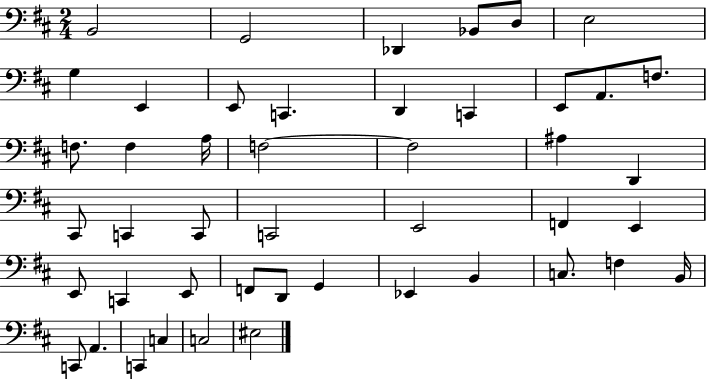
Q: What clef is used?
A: bass